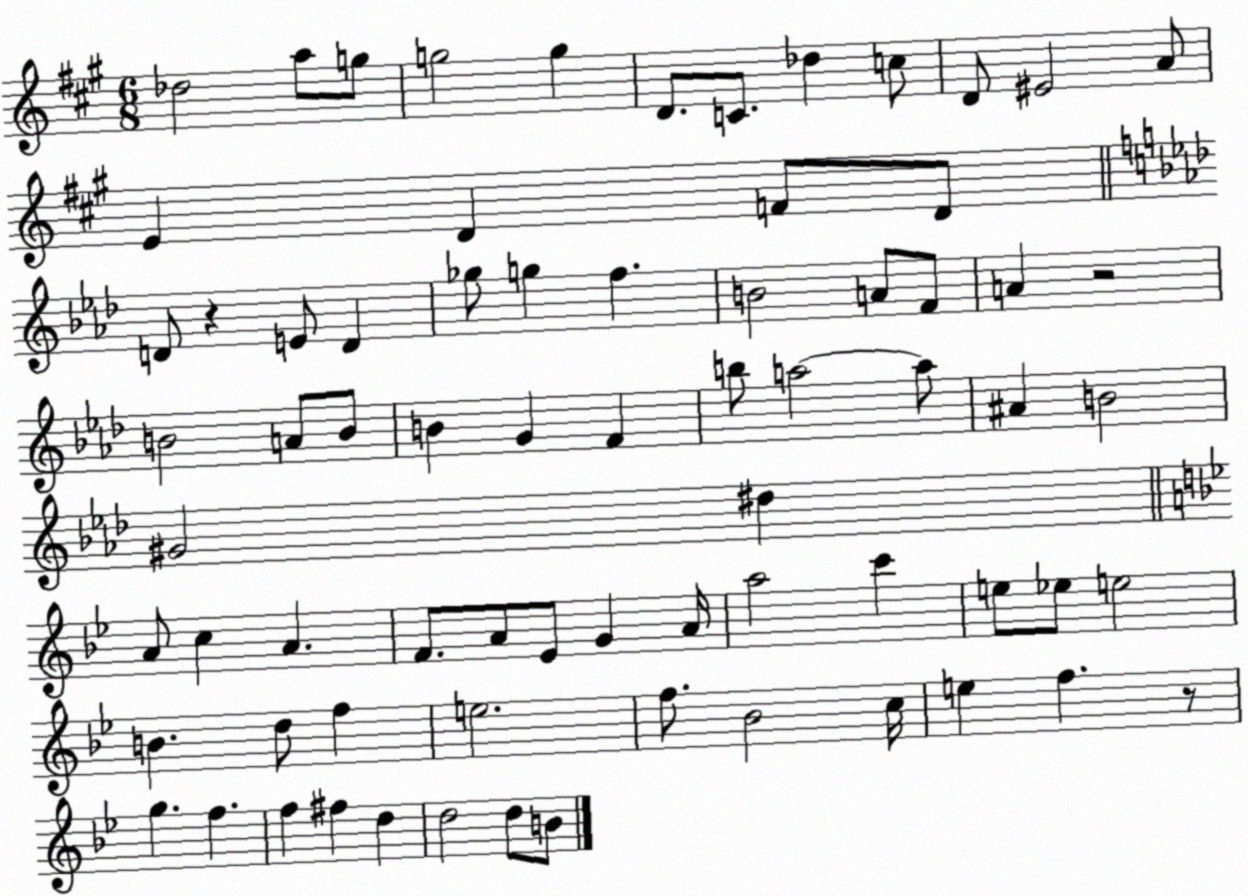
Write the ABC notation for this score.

X:1
T:
M:6/8
L:1/8
K:A
_d4 a =g | =g4 =g2 | D3/2 =C3/2 _d2 =c | D ^E4 A |
E2 D2 =F D ||
K:Ab
=D z2 =E =D2 | _g =g2 f3 | =B4 =A F | =A2 z4 |
=B4 =A =B | =B2 G2 F2 | =b =a4- =a | ^A2 =B4 |
^G4 ^d2 ||
K:Bb
A c2 A3 | F3/2 A E G2 A/2 | a4 c'2 | =e _e =e4 |
=B3 d f2 | =e6 | f3/2 B4 c/2 | =e2 f3 z |
g3 f3 | f2 ^f2 d2 | d4 d =B |]